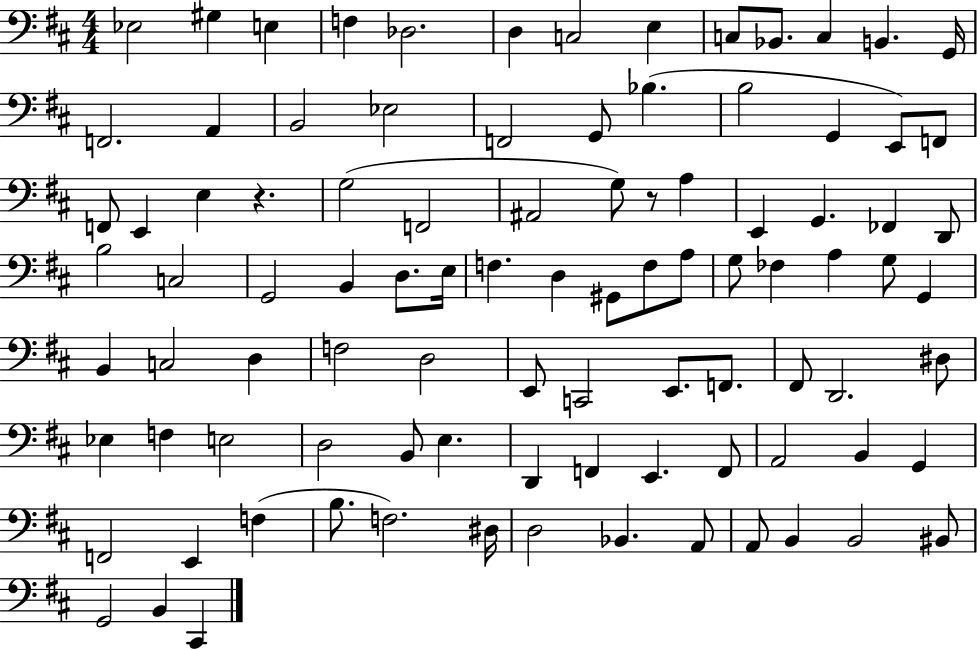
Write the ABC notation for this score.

X:1
T:
M:4/4
L:1/8
K:D clef=bass
_E,4 ^G,2 =E,2 | =F,2 _D,6 | D,2 =C,4 E,2 | =C, _B,,3/2 =C,2 =B,,3 G,,/2 |
=F,,6 A,,2 | B,,4 _E,4 | =F,,4 G,, (_B,3 | B,4 G,,2 E,,) =F,, |
=F,, E,,2 E,2 z3 | (G,4 =F,,4 | ^A,,4 G,) z =A,2 | E,,2 G,,3 _F,,2 D,, |
B,4 =C,4 | G,,4 B,,2 D,3/2 E,/2 | =F,3 D,2 ^G,, =F, A, | G, _F,2 A,2 G, G,,2 |
B,,2 =C,4 D,2 | =F,4 D,4 | E,, =C,,4 E,,3/2 =F,,3/2 | F,, D,,6 ^D, |
_E,2 =F,2 =E,4 | D,4 B,, E,3 | D,,2 =F,,2 E,,3 =F,, | A,,4 B,,2 G,,2 |
=F,,4 E,,2 (=F,2 | B,3/2 =F,6) ^D,/2 | D,4 _B,,3 A,, | A,, B,,2 B,,4 ^B,, |
G,,4 B,,2 C,,2 |]